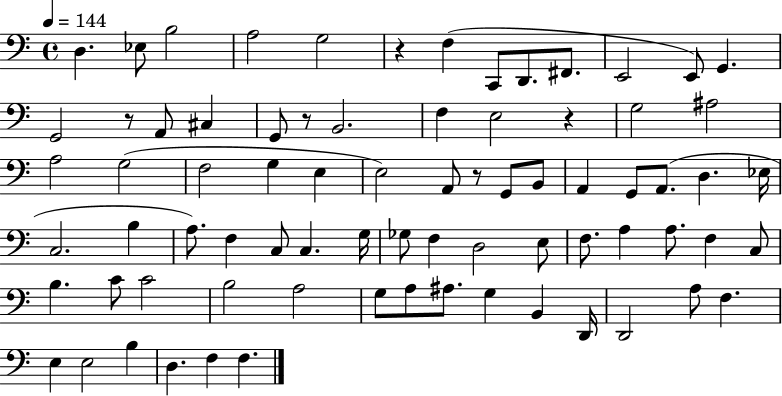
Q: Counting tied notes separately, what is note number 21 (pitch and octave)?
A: A#3